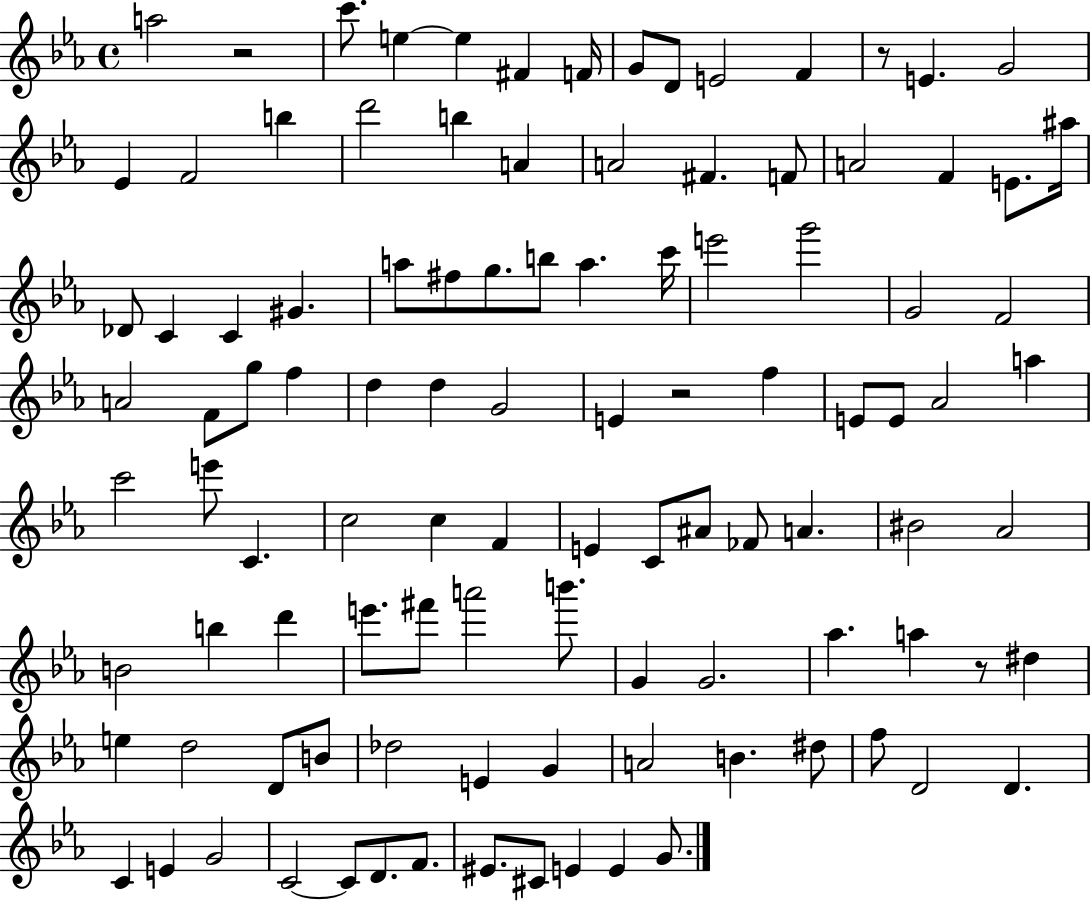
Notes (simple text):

A5/h R/h C6/e. E5/q E5/q F#4/q F4/s G4/e D4/e E4/h F4/q R/e E4/q. G4/h Eb4/q F4/h B5/q D6/h B5/q A4/q A4/h F#4/q. F4/e A4/h F4/q E4/e. A#5/s Db4/e C4/q C4/q G#4/q. A5/e F#5/e G5/e. B5/e A5/q. C6/s E6/h G6/h G4/h F4/h A4/h F4/e G5/e F5/q D5/q D5/q G4/h E4/q R/h F5/q E4/e E4/e Ab4/h A5/q C6/h E6/e C4/q. C5/h C5/q F4/q E4/q C4/e A#4/e Fb4/e A4/q. B#4/h Ab4/h B4/h B5/q D6/q E6/e. F#6/e A6/h B6/e. G4/q G4/h. Ab5/q. A5/q R/e D#5/q E5/q D5/h D4/e B4/e Db5/h E4/q G4/q A4/h B4/q. D#5/e F5/e D4/h D4/q. C4/q E4/q G4/h C4/h C4/e D4/e. F4/e. E#4/e. C#4/e E4/q E4/q G4/e.